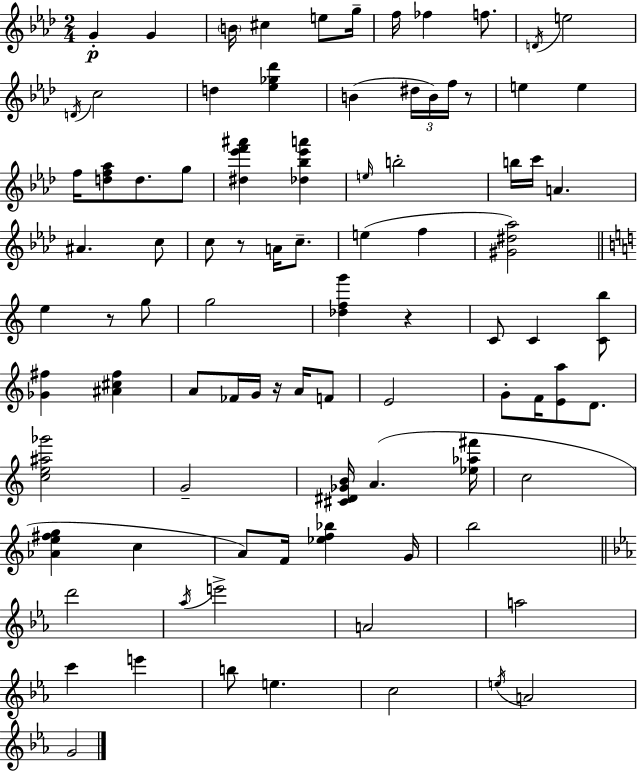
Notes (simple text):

G4/q G4/q B4/s C#5/q E5/e G5/s F5/s Fb5/q F5/e. {D4/s} E5/h {D4/s} C5/h D5/q [Eb5,Gb5,Db6]/q B4/q 3(D#5/s B4/s F5/s) R/e E5/q E5/q F5/s [D5,F5,Ab5]/e D5/e. G5/e [D#5,Eb6,F6,A#6]/q [Db5,Bb5,Eb6,A6]/q {E5/s} B5/h B5/s C6/s A4/q. A#4/q. C5/e C5/e R/e A4/s C5/e. E5/q F5/q [G#4,D#5,Ab5]/h E5/q R/e G5/e G5/h [Db5,F5,G6]/q R/q C4/e C4/q [C4,B5]/e [Gb4,F#5]/q [A#4,C#5,F#5]/q A4/e Fb4/s G4/s R/s A4/s F4/e E4/h G4/e F4/s [E4,A5]/e D4/e. [C5,E5,A#5,Gb6]/h G4/h [C#4,D#4,Gb4,B4]/s A4/q. [Eb5,Ab5,F#6]/s C5/h [Ab4,E5,F#5,G5]/q C5/q A4/e F4/s [Eb5,F5,Bb5]/q G4/s B5/h D6/h {Ab5/s} E6/h A4/h A5/h C6/q E6/q B5/e E5/q. C5/h {E5/s} A4/h G4/h